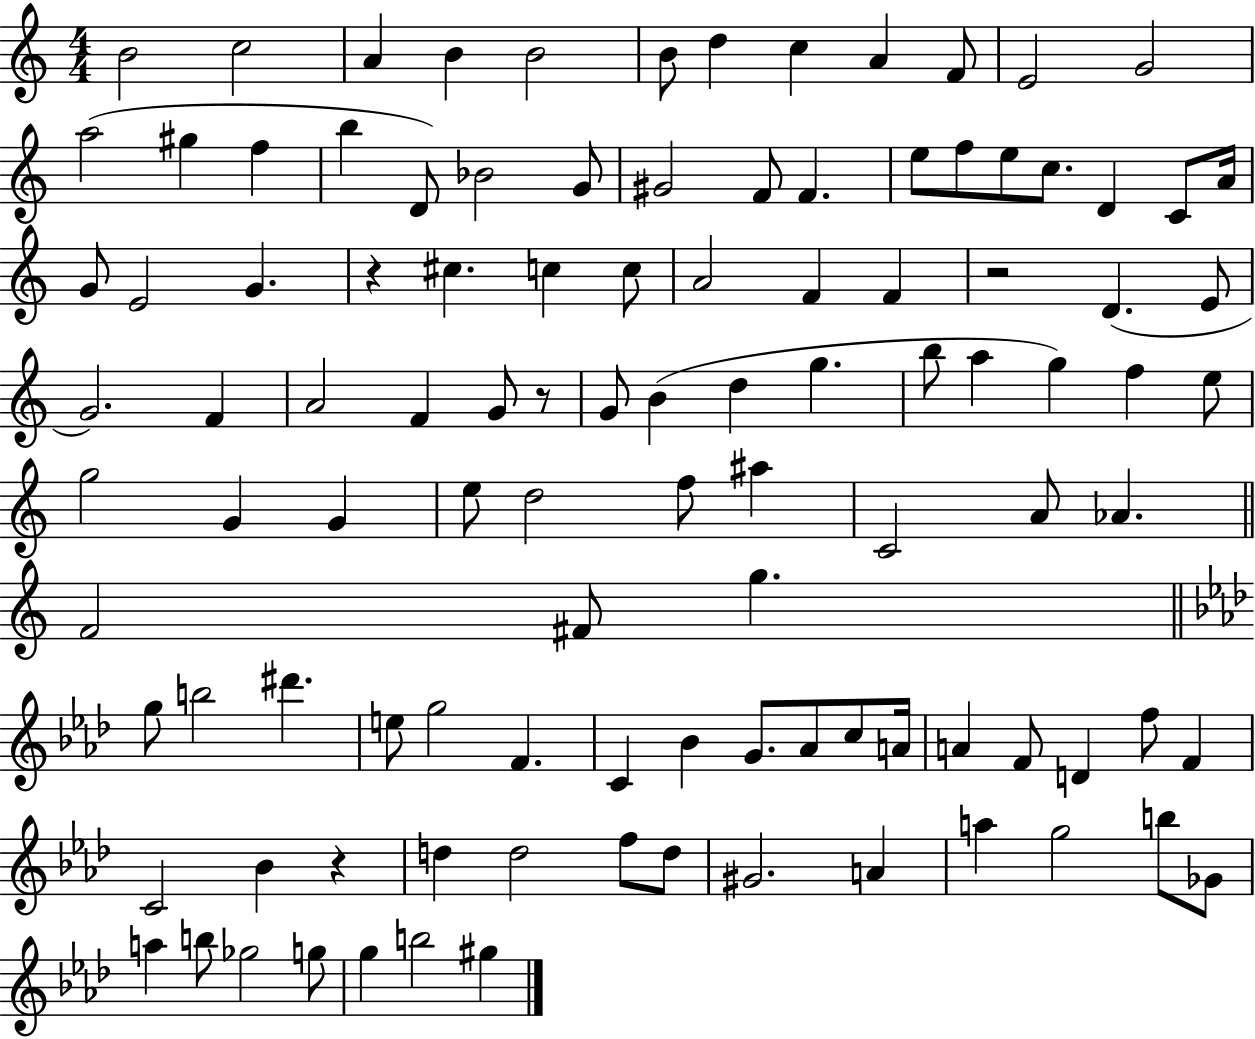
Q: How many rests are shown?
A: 4